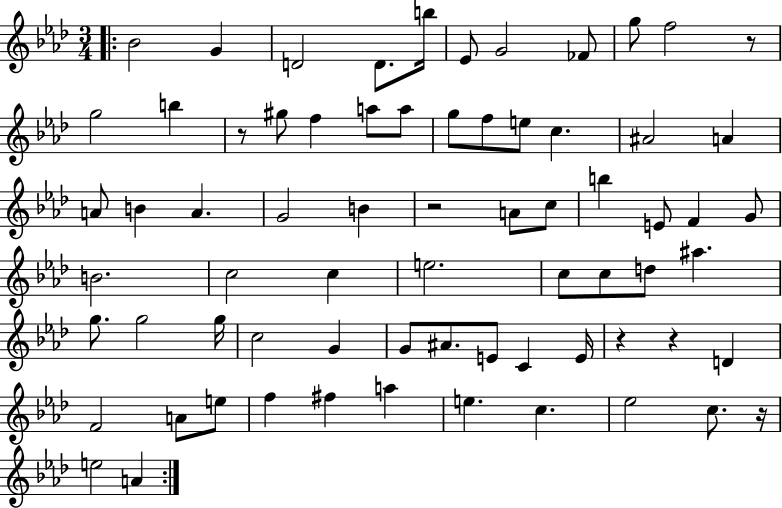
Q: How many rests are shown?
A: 6